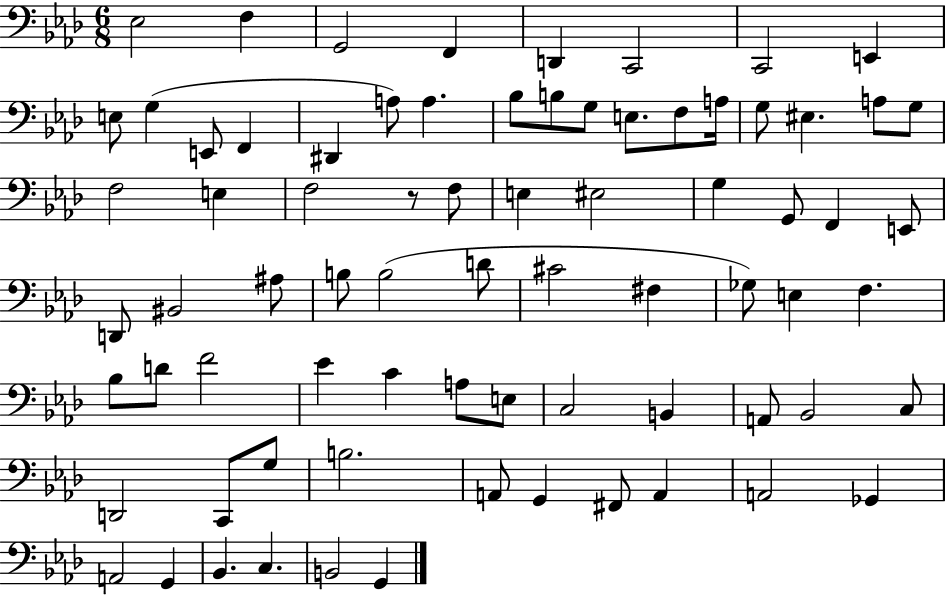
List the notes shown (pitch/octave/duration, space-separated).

Eb3/h F3/q G2/h F2/q D2/q C2/h C2/h E2/q E3/e G3/q E2/e F2/q D#2/q A3/e A3/q. Bb3/e B3/e G3/e E3/e. F3/e A3/s G3/e E#3/q. A3/e G3/e F3/h E3/q F3/h R/e F3/e E3/q E#3/h G3/q G2/e F2/q E2/e D2/e B#2/h A#3/e B3/e B3/h D4/e C#4/h F#3/q Gb3/e E3/q F3/q. Bb3/e D4/e F4/h Eb4/q C4/q A3/e E3/e C3/h B2/q A2/e Bb2/h C3/e D2/h C2/e G3/e B3/h. A2/e G2/q F#2/e A2/q A2/h Gb2/q A2/h G2/q Bb2/q. C3/q. B2/h G2/q